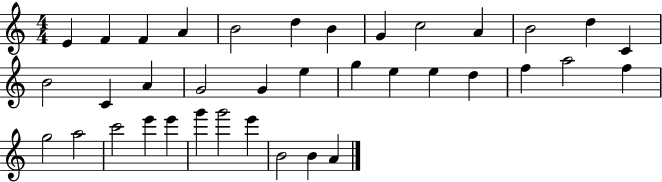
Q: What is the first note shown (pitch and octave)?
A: E4